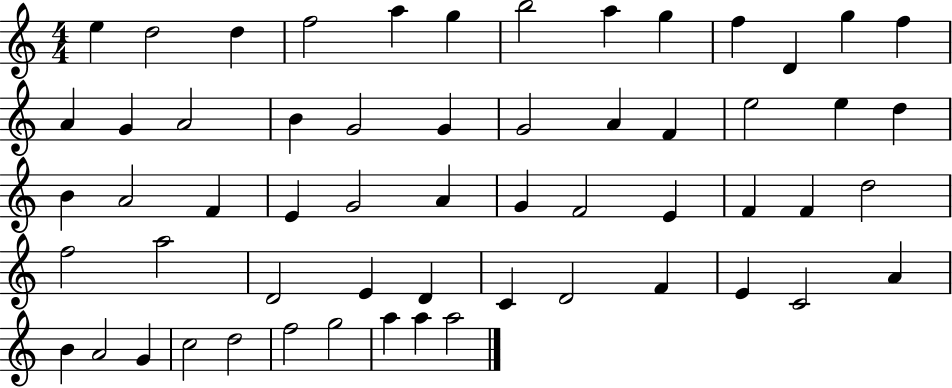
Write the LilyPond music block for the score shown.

{
  \clef treble
  \numericTimeSignature
  \time 4/4
  \key c \major
  e''4 d''2 d''4 | f''2 a''4 g''4 | b''2 a''4 g''4 | f''4 d'4 g''4 f''4 | \break a'4 g'4 a'2 | b'4 g'2 g'4 | g'2 a'4 f'4 | e''2 e''4 d''4 | \break b'4 a'2 f'4 | e'4 g'2 a'4 | g'4 f'2 e'4 | f'4 f'4 d''2 | \break f''2 a''2 | d'2 e'4 d'4 | c'4 d'2 f'4 | e'4 c'2 a'4 | \break b'4 a'2 g'4 | c''2 d''2 | f''2 g''2 | a''4 a''4 a''2 | \break \bar "|."
}